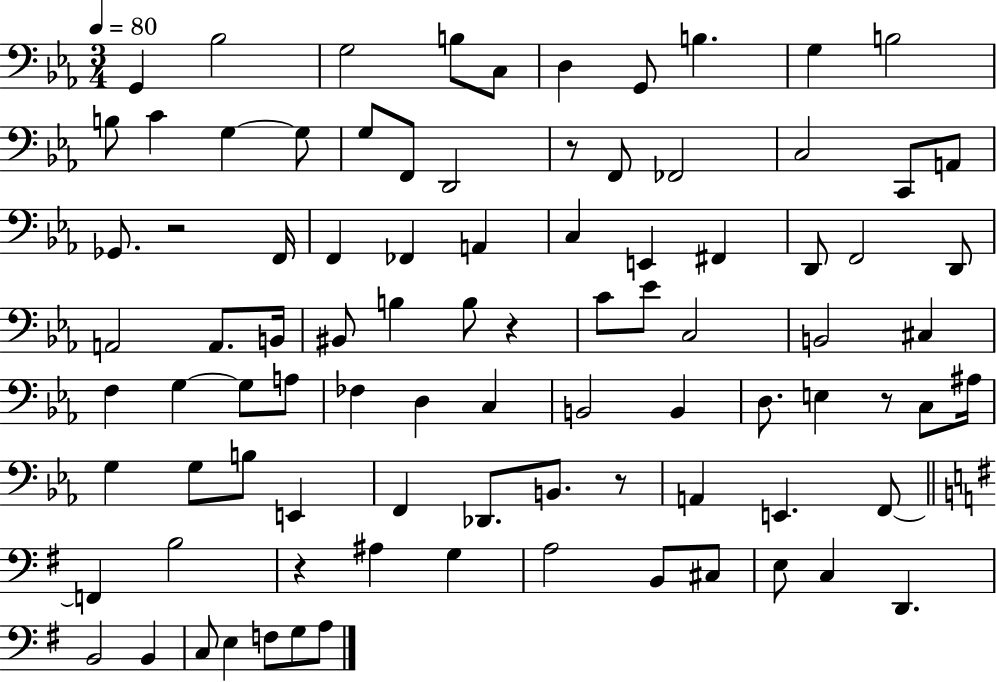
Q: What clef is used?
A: bass